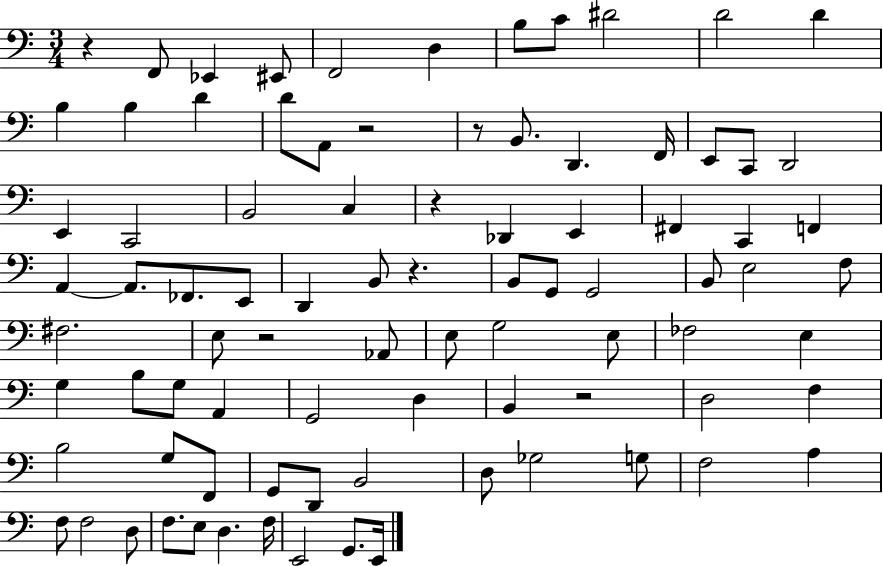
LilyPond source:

{
  \clef bass
  \numericTimeSignature
  \time 3/4
  \key c \major
  r4 f,8 ees,4 eis,8 | f,2 d4 | b8 c'8 dis'2 | d'2 d'4 | \break b4 b4 d'4 | d'8 a,8 r2 | r8 b,8. d,4. f,16 | e,8 c,8 d,2 | \break e,4 c,2 | b,2 c4 | r4 des,4 e,4 | fis,4 c,4 f,4 | \break a,4~ a,8. fes,8. e,8 | d,4 b,8 r4. | b,8 g,8 g,2 | b,8 e2 f8 | \break fis2. | e8 r2 aes,8 | e8 g2 e8 | fes2 e4 | \break g4 b8 g8 a,4 | g,2 d4 | b,4 r2 | d2 f4 | \break b2 g8 f,8 | g,8 d,8 b,2 | d8 ges2 g8 | f2 a4 | \break f8 f2 d8 | f8. e8 d4. f16 | e,2 g,8. e,16 | \bar "|."
}